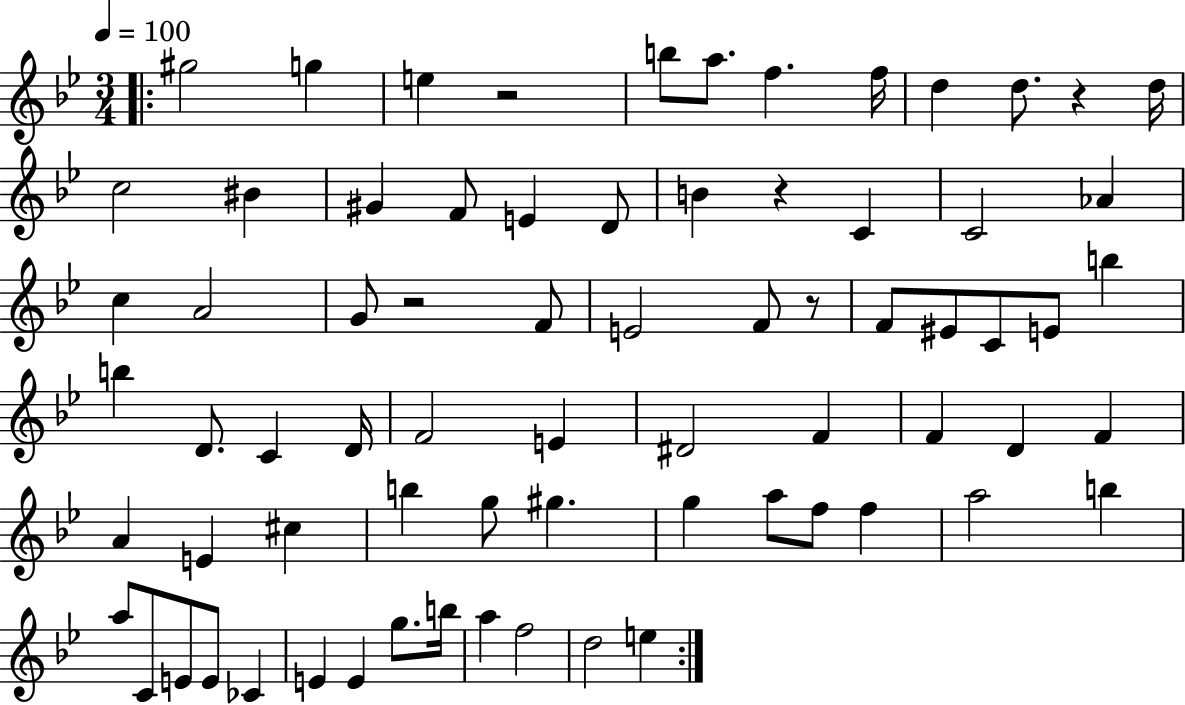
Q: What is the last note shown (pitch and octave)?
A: E5